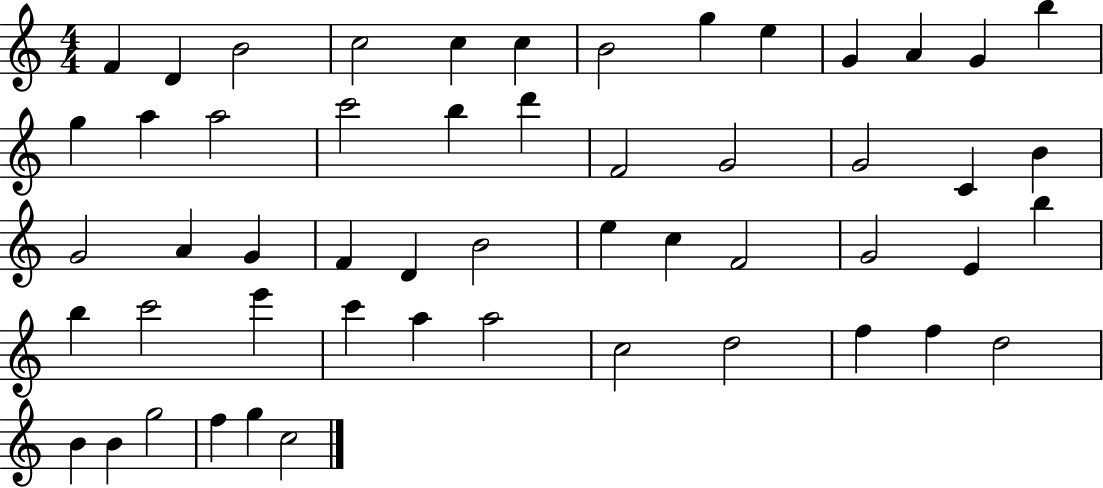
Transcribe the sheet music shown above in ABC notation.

X:1
T:
M:4/4
L:1/8
K:C
F2 D2 B4 | c4 c2 c2 | B4 g2 e2 | G2 A2 G2 b2 |
g2 a2 a4 | c'4 b2 d'2 | F4 G4 | G4 C2 B2 |
G4 A2 G2 | F2 D2 B4 | e2 c2 F4 | G4 E2 b2 |
b2 c'4 e'2 | c'2 a2 a4 | c4 d4 | f2 f2 d4 |
B2 B2 g4 | f2 g2 c4 |]